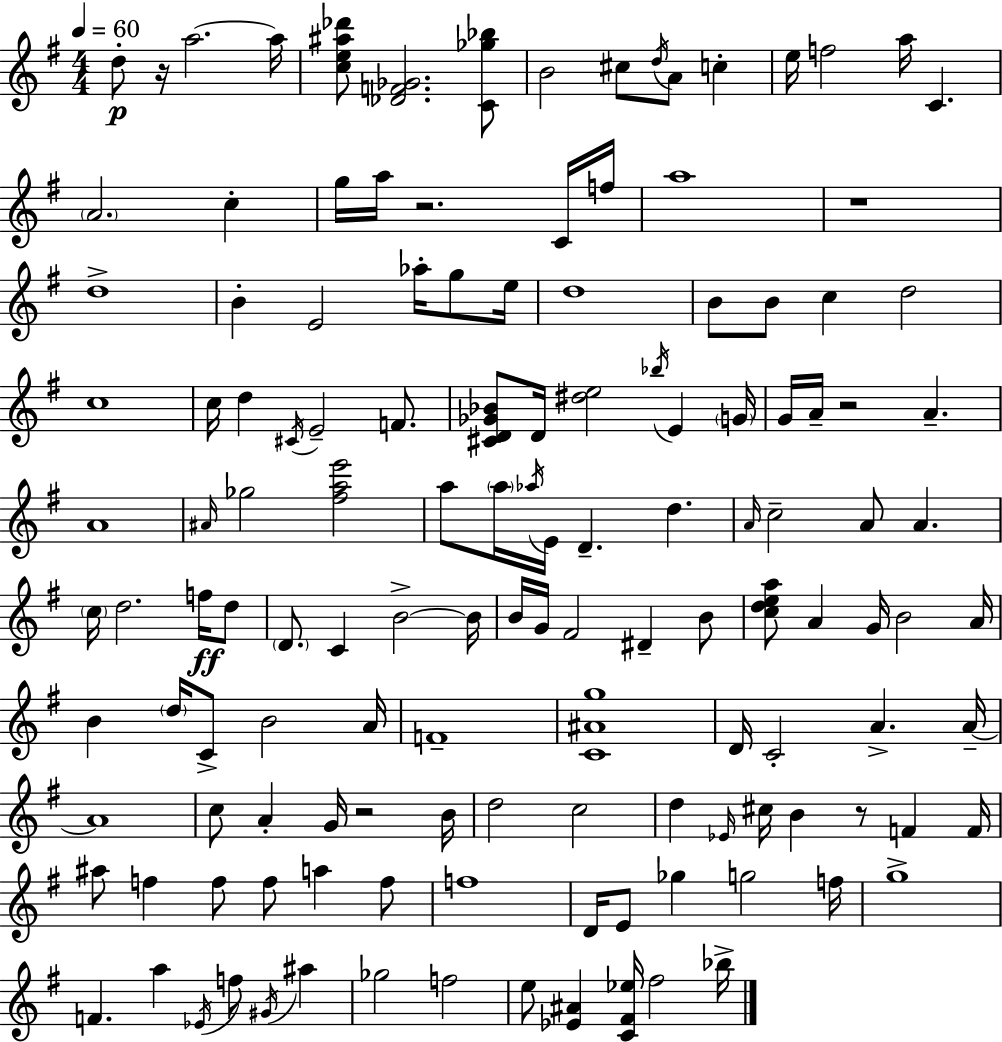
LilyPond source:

{
  \clef treble
  \numericTimeSignature
  \time 4/4
  \key e \minor
  \tempo 4 = 60
  d''8-.\p r16 a''2.~ a''16 | <c'' e'' ais'' des'''>8 <des' f' ges'>2. <c' ges'' bes''>8 | b'2 cis''8 \acciaccatura { d''16 } a'8 c''4-. | e''16 f''2 a''16 c'4. | \break \parenthesize a'2. c''4-. | g''16 a''16 r2. c'16 f''16 | a''1 | r1 | \break d''1-> | b'4-. e'2 aes''16-. g''8 e''16 | d''1 | b'8 b'8 c''4 d''2 | \break c''1 | c''16 d''4 \acciaccatura { cis'16 } e'2-- f'8. | <cis' d' ges' bes'>8 d'16 <dis'' e''>2 \acciaccatura { bes''16 } e'4 \parenthesize g'16 | g'16 a'16-- r2 a'4.-- | \break a'1 | \grace { ais'16 } ges''2 <fis'' a'' e'''>2 | a''8 \parenthesize a''16 \acciaccatura { aes''16 } e'16 d'4.-- d''4. | \grace { a'16 } c''2-- a'8 a'4. | \break \parenthesize c''16 d''2. f''16\ff d''8 | \parenthesize d'8. c'4 b'2->~ b'16 | b'16 g'16 fis'2 dis'4-- b'8 | <c'' d'' e'' a''>8 a'4 g'16 b'2 a'16 | \break b'4 \parenthesize d''16 c'8-> b'2 a'16 | f'1-- | <c' ais' g''>1 | d'16 c'2-. a'4.-> a'16--~ | \break a'1 | c''8 a'4-. g'16 r2 b'16 | d''2 c''2 | d''4 \grace { ees'16 } cis''16 b'4 r8 f'4 f'16 | \break ais''8 f''4 f''8 f''8 a''4 f''8 | f''1 | d'16 e'8 ges''4 g''2 f''16 | g''1-> | \break f'4. a''4 \acciaccatura { ees'16 } f''8 \acciaccatura { gis'16 } ais''4 | ges''2 f''2 | e''8 <ees' ais'>4 <c' fis' ees''>16 fis''2 bes''16-> | \bar "|."
}